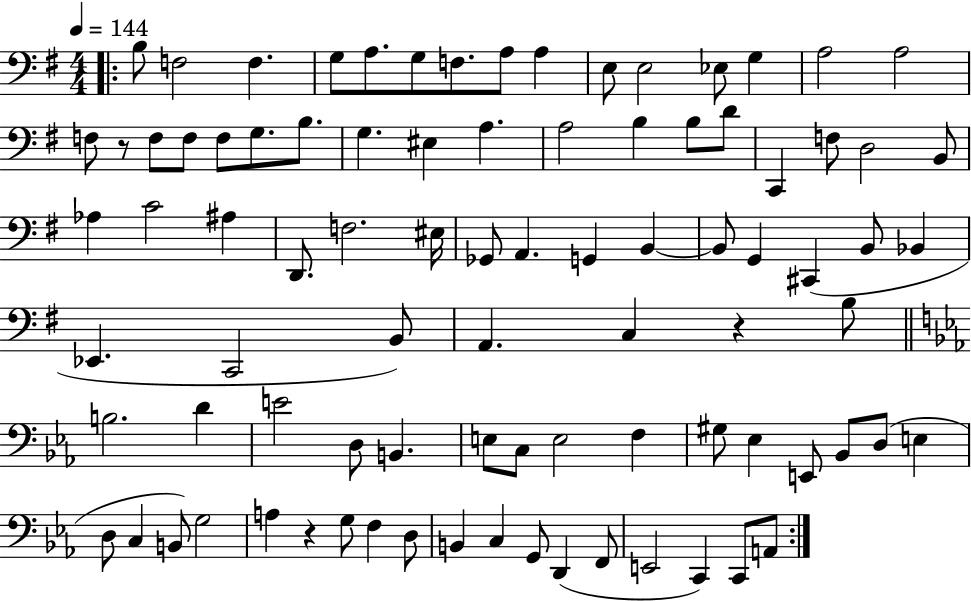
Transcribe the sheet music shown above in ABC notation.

X:1
T:
M:4/4
L:1/8
Q:1/4=144
K:G clef=bass
|: B, =F,4 =F,3 | G, A,3/2 G, =F,3/2 A, A,2 | E, E,4 _E, G,2 | A,4 A,4 |
=F, z =F, =F, =F, G,3/2 B,3/2 | G,3 ^E,2 A,3 | A,4 B,2 B, D | C,,2 =F, D,4 B,, |
_A,2 C4 ^A,2 | D,,3/2 =F,6 ^E,/2 | _G,, A,,3 =G,,2 B,,2- | B,, G,,2 (^C,,2 B,, _B,,2 |
_E,,3 C,,4 B,,) | A,,3 C,2 z2 B, ||
K:Eb clef=bass
=B,6 D2 | =E4 D, =B,,3 | =E, C, =E,4 F,2 | ^G, E,2 =E,, B,, (D, =E,2 |
D, C,2 =B,,) G,4 | =A,2 z2 G, F,2 D, | =B,,2 C,2 G,, (D,,2 F,, | =E,,4 C,,2) C,, =A,, :|